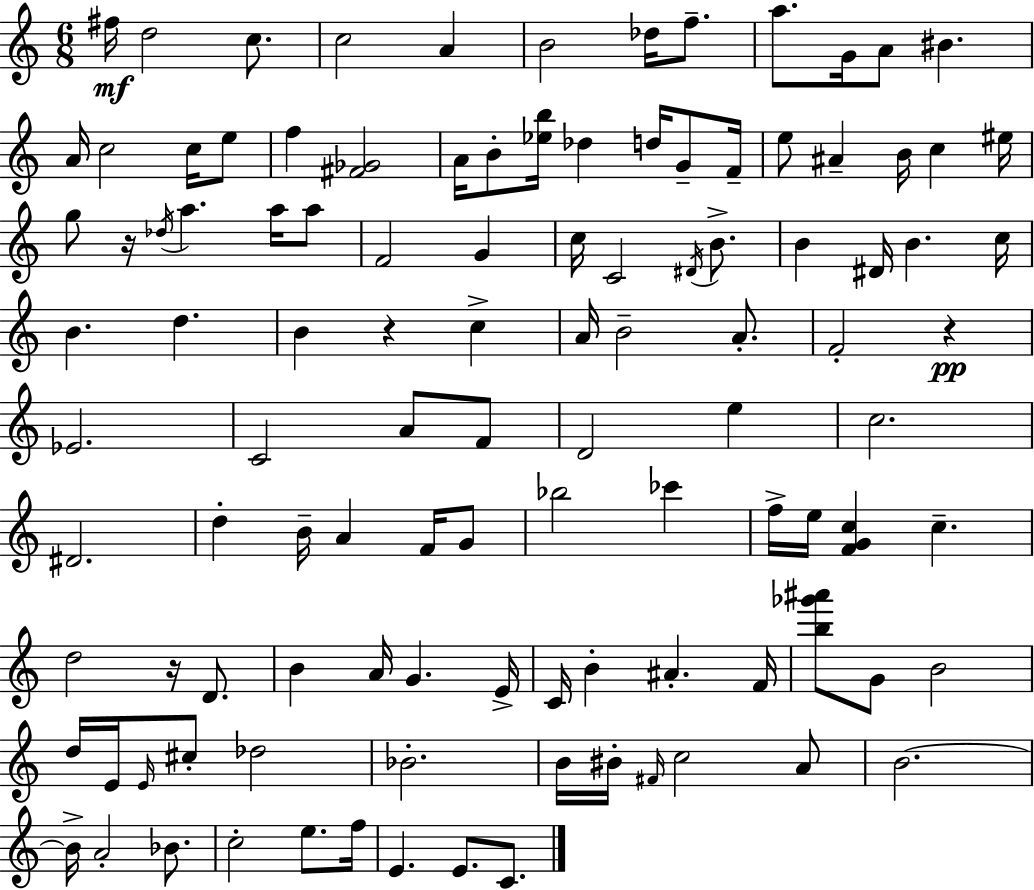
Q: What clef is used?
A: treble